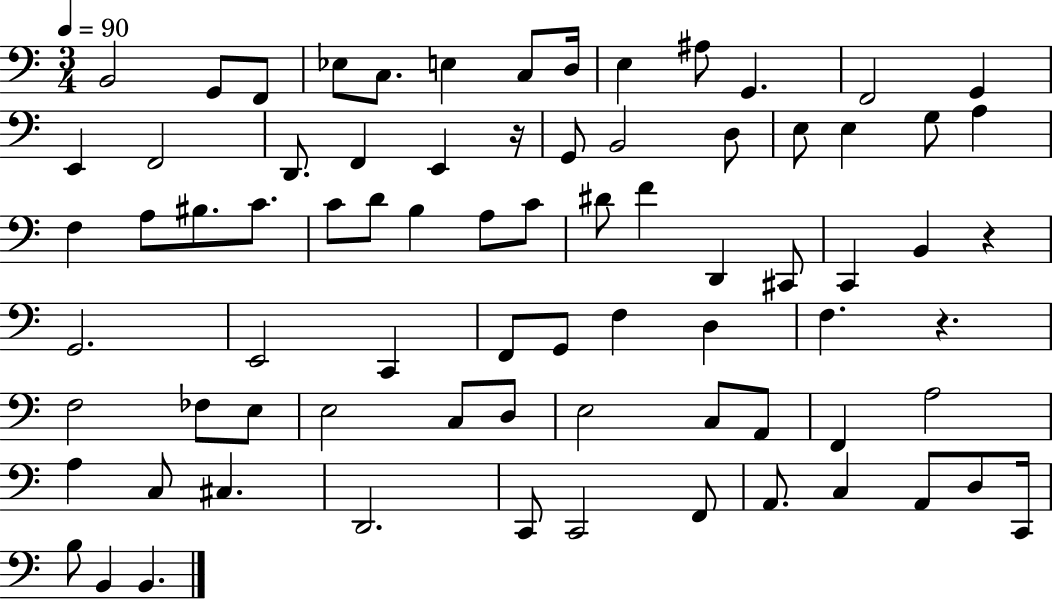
B2/h G2/e F2/e Eb3/e C3/e. E3/q C3/e D3/s E3/q A#3/e G2/q. F2/h G2/q E2/q F2/h D2/e. F2/q E2/q R/s G2/e B2/h D3/e E3/e E3/q G3/e A3/q F3/q A3/e B#3/e. C4/e. C4/e D4/e B3/q A3/e C4/e D#4/e F4/q D2/q C#2/e C2/q B2/q R/q G2/h. E2/h C2/q F2/e G2/e F3/q D3/q F3/q. R/q. F3/h Fb3/e E3/e E3/h C3/e D3/e E3/h C3/e A2/e F2/q A3/h A3/q C3/e C#3/q. D2/h. C2/e C2/h F2/e A2/e. C3/q A2/e D3/e C2/s B3/e B2/q B2/q.